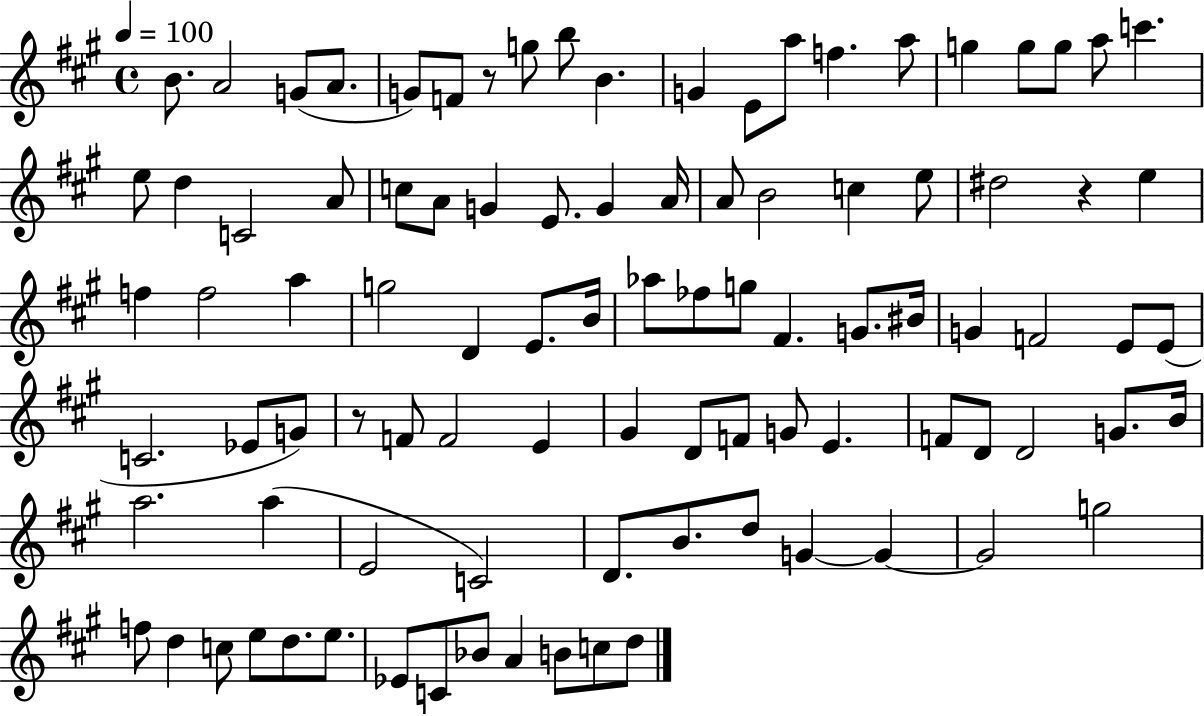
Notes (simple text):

B4/e. A4/h G4/e A4/e. G4/e F4/e R/e G5/e B5/e B4/q. G4/q E4/e A5/e F5/q. A5/e G5/q G5/e G5/e A5/e C6/q. E5/e D5/q C4/h A4/e C5/e A4/e G4/q E4/e. G4/q A4/s A4/e B4/h C5/q E5/e D#5/h R/q E5/q F5/q F5/h A5/q G5/h D4/q E4/e. B4/s Ab5/e Fb5/e G5/e F#4/q. G4/e. B#4/s G4/q F4/h E4/e E4/e C4/h. Eb4/e G4/e R/e F4/e F4/h E4/q G#4/q D4/e F4/e G4/e E4/q. F4/e D4/e D4/h G4/e. B4/s A5/h. A5/q E4/h C4/h D4/e. B4/e. D5/e G4/q G4/q G4/h G5/h F5/e D5/q C5/e E5/e D5/e. E5/e. Eb4/e C4/e Bb4/e A4/q B4/e C5/e D5/e